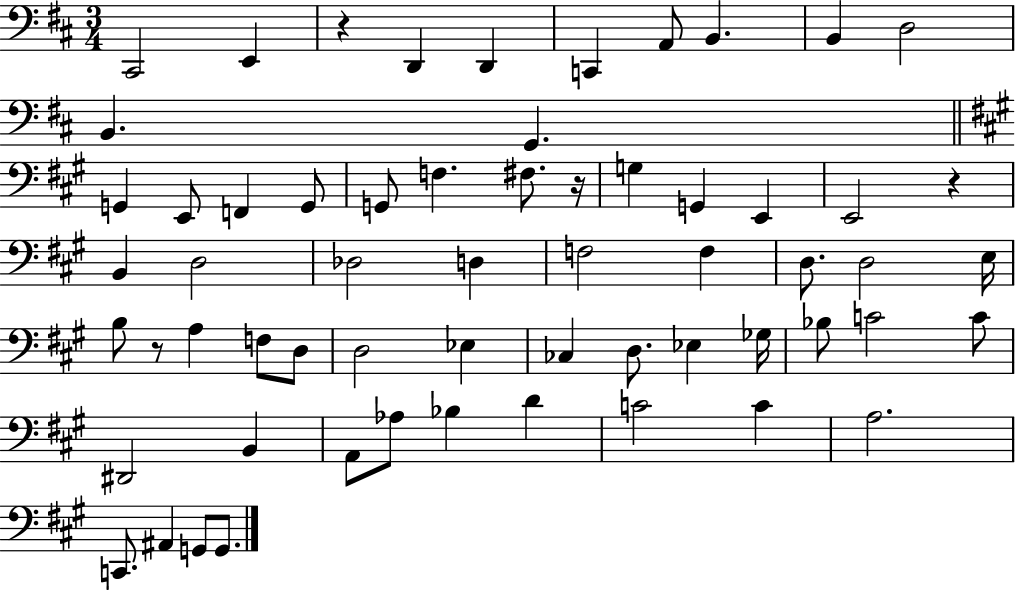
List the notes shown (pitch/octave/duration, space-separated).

C#2/h E2/q R/q D2/q D2/q C2/q A2/e B2/q. B2/q D3/h B2/q. G2/q. G2/q E2/e F2/q G2/e G2/e F3/q. F#3/e. R/s G3/q G2/q E2/q E2/h R/q B2/q D3/h Db3/h D3/q F3/h F3/q D3/e. D3/h E3/s B3/e R/e A3/q F3/e D3/e D3/h Eb3/q Cb3/q D3/e. Eb3/q Gb3/s Bb3/e C4/h C4/e D#2/h B2/q A2/e Ab3/e Bb3/q D4/q C4/h C4/q A3/h. C2/e. A#2/q G2/e G2/e.